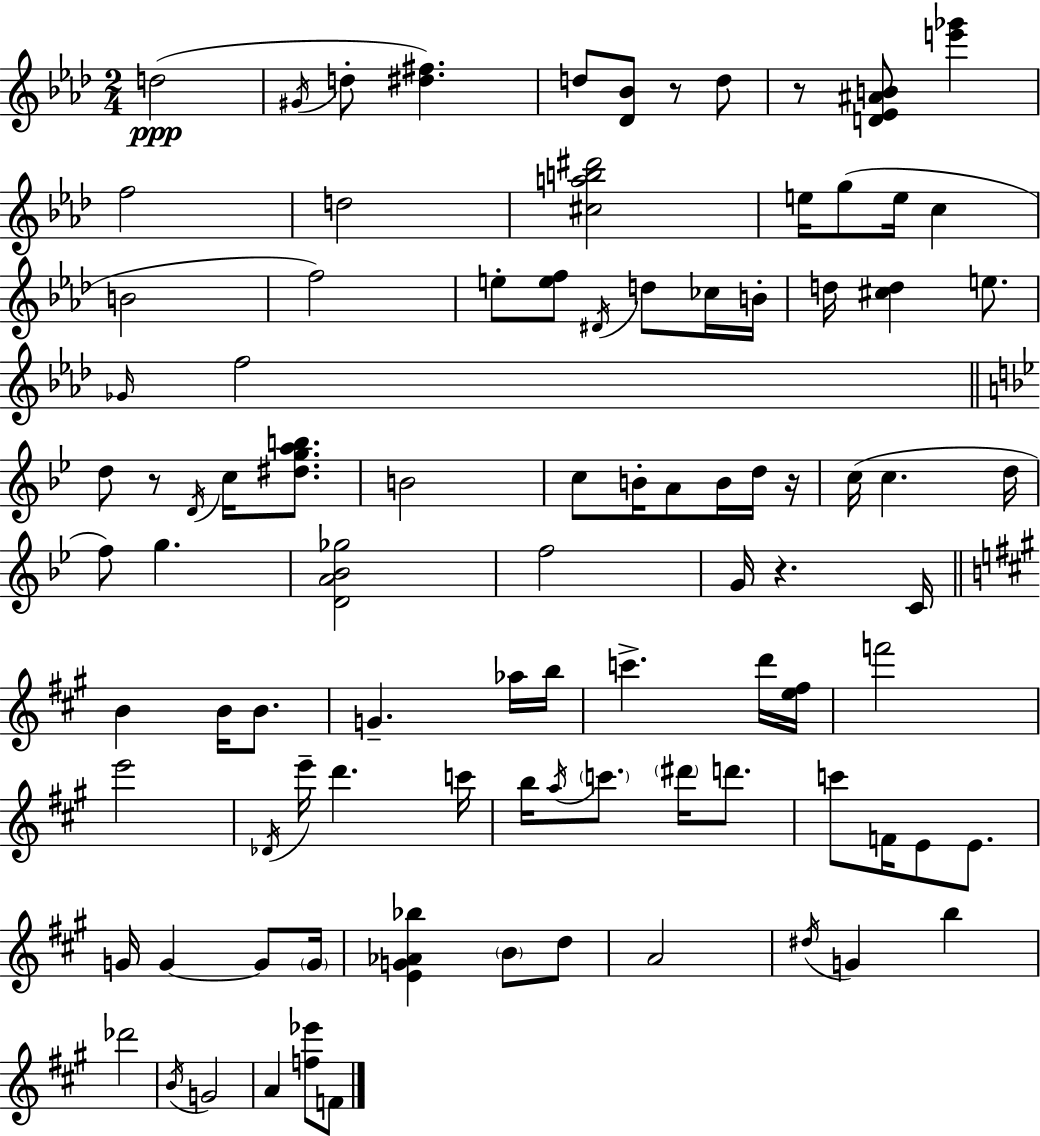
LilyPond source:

{
  \clef treble
  \numericTimeSignature
  \time 2/4
  \key aes \major
  d''2(\ppp | \acciaccatura { gis'16 } d''8-. <dis'' fis''>4.) | d''8 <des' bes'>8 r8 d''8 | r8 <d' ees' ais' b'>8 <e''' ges'''>4 | \break f''2 | d''2 | <cis'' a'' b'' dis'''>2 | e''16 g''8( e''16 c''4 | \break b'2 | f''2) | e''8-. <e'' f''>8 \acciaccatura { dis'16 } d''8 ces''16 b'16-. | d''16 <cis'' d''>4 e''8. | \break \grace { ges'16 } f''2 | \bar "||" \break \key bes \major d''8 r8 \acciaccatura { d'16 } c''16 <dis'' g'' a'' b''>8. | b'2 | c''8 b'16-. a'8 b'16 d''16 r16 | c''16( c''4. d''16 | \break f''8) g''4. | <d' a' bes' ges''>2 | f''2 | g'16 r4. c'16 | \break \bar "||" \break \key a \major b'4 b'16 b'8. | g'4.-- aes''16 b''16 | c'''4.-> d'''16 <e'' fis''>16 | f'''2 | \break e'''2 | \acciaccatura { des'16 } e'''16-- d'''4. c'''16 | b''16 \acciaccatura { a''16 } \parenthesize c'''8. \parenthesize dis'''16 d'''8. | c'''8 f'16 e'8 e'8. | \break g'16 g'4~ g'8 \parenthesize g'16 | <e' g' aes' bes''>4 \parenthesize b'8 d''8 | a'2 | \acciaccatura { dis''16 } g'4 b''4 | \break des'''2 | \acciaccatura { b'16 } g'2 | a'4 <f'' ees'''>8 f'8 | \bar "|."
}